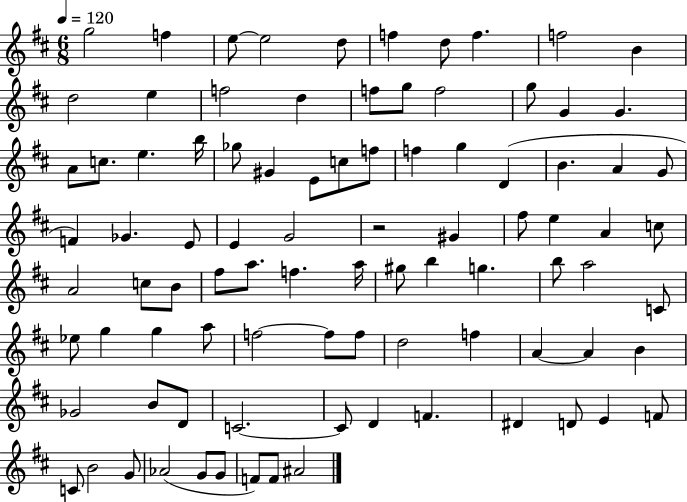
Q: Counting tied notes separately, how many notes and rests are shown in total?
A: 91